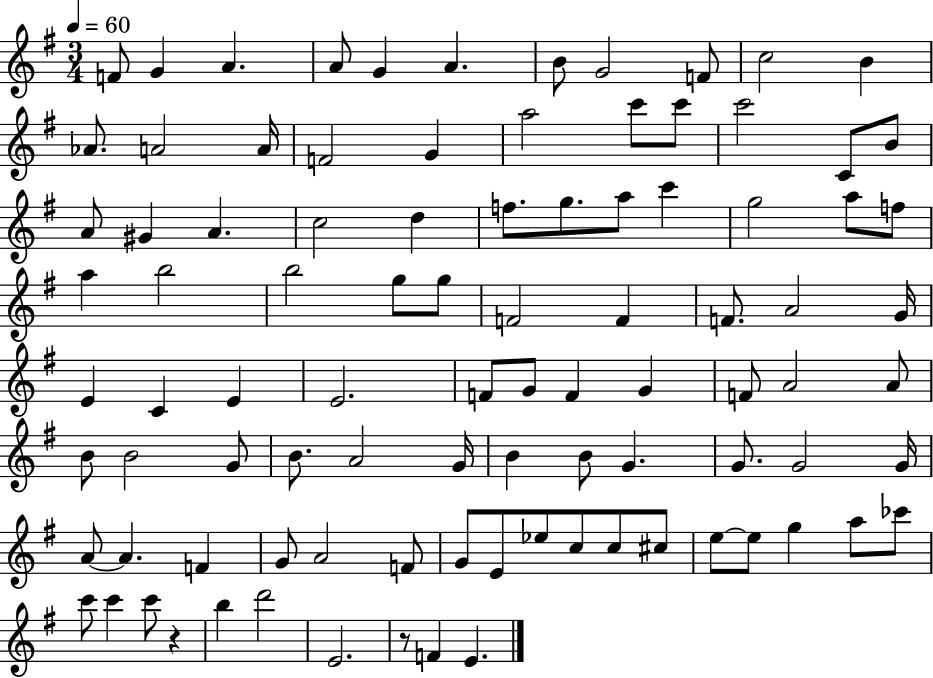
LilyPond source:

{
  \clef treble
  \numericTimeSignature
  \time 3/4
  \key g \major
  \tempo 4 = 60
  f'8 g'4 a'4. | a'8 g'4 a'4. | b'8 g'2 f'8 | c''2 b'4 | \break aes'8. a'2 a'16 | f'2 g'4 | a''2 c'''8 c'''8 | c'''2 c'8 b'8 | \break a'8 gis'4 a'4. | c''2 d''4 | f''8. g''8. a''8 c'''4 | g''2 a''8 f''8 | \break a''4 b''2 | b''2 g''8 g''8 | f'2 f'4 | f'8. a'2 g'16 | \break e'4 c'4 e'4 | e'2. | f'8 g'8 f'4 g'4 | f'8 a'2 a'8 | \break b'8 b'2 g'8 | b'8. a'2 g'16 | b'4 b'8 g'4. | g'8. g'2 g'16 | \break a'8~ a'4. f'4 | g'8 a'2 f'8 | g'8 e'8 ees''8 c''8 c''8 cis''8 | e''8~ e''8 g''4 a''8 ces'''8 | \break c'''8 c'''4 c'''8 r4 | b''4 d'''2 | e'2. | r8 f'4 e'4. | \break \bar "|."
}